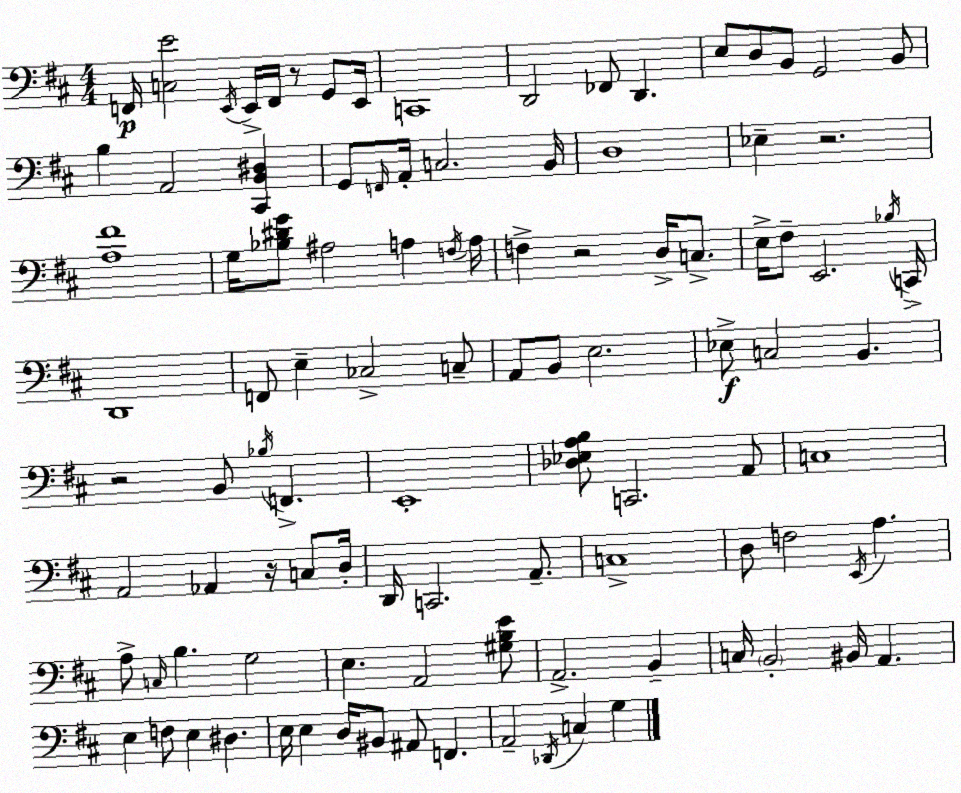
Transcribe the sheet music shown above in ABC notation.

X:1
T:
M:4/4
L:1/8
K:D clef=bass
!p!=F,,/2 [=C,E]4 {/E,,/2} !accent!E,,/2 =F,,/2 z G,, E,,/2 | =C,,8 | D,,4 _F,, D,,3 | E, D, B,, G,,4 B,, |
B,2 A,,4 [C,,B,,^D,]2 | G,, {=F,,/2} .A,,/2 =C,6 B,,/2 | D,8 | !tenuto!_E,2 z6 |
[A,F]8 | G,/2 [_B,^DG] ^A,4 =A,2 {/=F,/2} =A,/2 | !accent!=F,2 z4 !accent!D,/2 !accent!=C,3/2 | !accent!E,/2 !tenuto!F, E,,6 {/_B,/2} !accent!=C,,/2 |
D,,8 | =F,, !tenuto!E,2 !accent!_C,4 !tenuto!=C, | A,, B,, E,6 | !f!!accent!_E, =C,4 B,,3 |
z4 B,, {/_B,/2} !accent!=F,,3 | .E,,8 | [_D,_E,A,B,] =C,,6 A,, | =C,8 |
A,,4 _A,,2 z/2 =C, .D,/2 | D,,/2 =C,,6 !tenuto!A,,3/2 | !accent!=C,8 | D, =F,4 {/E,,/2} A,3 |
!accent!A, {=C,/2} B,3 G,4 | E,3 A,,4 [^G,B,E] | !accent!A,,6 !tenuto!B,,2 | =C,/2 .B,,4 ^B,,/2 A,,3 |
E,2 =F, E,2 ^D,3 | E,/2 E,2 D,/2 ^B,, ^A,, =F,,3 | !tenuto!A,,4 {/_D,,/2} =C,2 G,2 |]